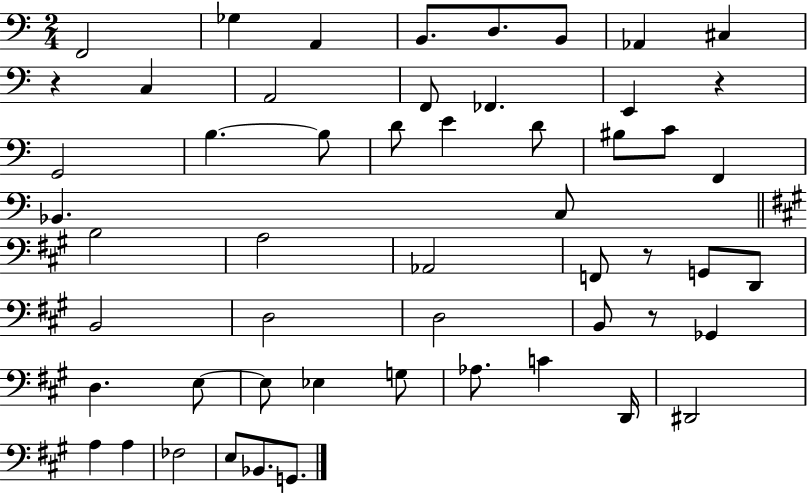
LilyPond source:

{
  \clef bass
  \numericTimeSignature
  \time 2/4
  \key c \major
  f,2 | ges4 a,4 | b,8. d8. b,8 | aes,4 cis4 | \break r4 c4 | a,2 | f,8 fes,4. | e,4 r4 | \break g,2 | b4.~ b8 | d'8 e'4 d'8 | bis8 c'8 f,4 | \break bes,4. c8 | \bar "||" \break \key a \major b2 | a2 | aes,2 | f,8 r8 g,8 d,8 | \break b,2 | d2 | d2 | b,8 r8 ges,4 | \break d4. e8~ | e8 ees4 g8 | aes8. c'4 d,16 | dis,2 | \break a4 a4 | fes2 | e8 bes,8. g,8. | \bar "|."
}